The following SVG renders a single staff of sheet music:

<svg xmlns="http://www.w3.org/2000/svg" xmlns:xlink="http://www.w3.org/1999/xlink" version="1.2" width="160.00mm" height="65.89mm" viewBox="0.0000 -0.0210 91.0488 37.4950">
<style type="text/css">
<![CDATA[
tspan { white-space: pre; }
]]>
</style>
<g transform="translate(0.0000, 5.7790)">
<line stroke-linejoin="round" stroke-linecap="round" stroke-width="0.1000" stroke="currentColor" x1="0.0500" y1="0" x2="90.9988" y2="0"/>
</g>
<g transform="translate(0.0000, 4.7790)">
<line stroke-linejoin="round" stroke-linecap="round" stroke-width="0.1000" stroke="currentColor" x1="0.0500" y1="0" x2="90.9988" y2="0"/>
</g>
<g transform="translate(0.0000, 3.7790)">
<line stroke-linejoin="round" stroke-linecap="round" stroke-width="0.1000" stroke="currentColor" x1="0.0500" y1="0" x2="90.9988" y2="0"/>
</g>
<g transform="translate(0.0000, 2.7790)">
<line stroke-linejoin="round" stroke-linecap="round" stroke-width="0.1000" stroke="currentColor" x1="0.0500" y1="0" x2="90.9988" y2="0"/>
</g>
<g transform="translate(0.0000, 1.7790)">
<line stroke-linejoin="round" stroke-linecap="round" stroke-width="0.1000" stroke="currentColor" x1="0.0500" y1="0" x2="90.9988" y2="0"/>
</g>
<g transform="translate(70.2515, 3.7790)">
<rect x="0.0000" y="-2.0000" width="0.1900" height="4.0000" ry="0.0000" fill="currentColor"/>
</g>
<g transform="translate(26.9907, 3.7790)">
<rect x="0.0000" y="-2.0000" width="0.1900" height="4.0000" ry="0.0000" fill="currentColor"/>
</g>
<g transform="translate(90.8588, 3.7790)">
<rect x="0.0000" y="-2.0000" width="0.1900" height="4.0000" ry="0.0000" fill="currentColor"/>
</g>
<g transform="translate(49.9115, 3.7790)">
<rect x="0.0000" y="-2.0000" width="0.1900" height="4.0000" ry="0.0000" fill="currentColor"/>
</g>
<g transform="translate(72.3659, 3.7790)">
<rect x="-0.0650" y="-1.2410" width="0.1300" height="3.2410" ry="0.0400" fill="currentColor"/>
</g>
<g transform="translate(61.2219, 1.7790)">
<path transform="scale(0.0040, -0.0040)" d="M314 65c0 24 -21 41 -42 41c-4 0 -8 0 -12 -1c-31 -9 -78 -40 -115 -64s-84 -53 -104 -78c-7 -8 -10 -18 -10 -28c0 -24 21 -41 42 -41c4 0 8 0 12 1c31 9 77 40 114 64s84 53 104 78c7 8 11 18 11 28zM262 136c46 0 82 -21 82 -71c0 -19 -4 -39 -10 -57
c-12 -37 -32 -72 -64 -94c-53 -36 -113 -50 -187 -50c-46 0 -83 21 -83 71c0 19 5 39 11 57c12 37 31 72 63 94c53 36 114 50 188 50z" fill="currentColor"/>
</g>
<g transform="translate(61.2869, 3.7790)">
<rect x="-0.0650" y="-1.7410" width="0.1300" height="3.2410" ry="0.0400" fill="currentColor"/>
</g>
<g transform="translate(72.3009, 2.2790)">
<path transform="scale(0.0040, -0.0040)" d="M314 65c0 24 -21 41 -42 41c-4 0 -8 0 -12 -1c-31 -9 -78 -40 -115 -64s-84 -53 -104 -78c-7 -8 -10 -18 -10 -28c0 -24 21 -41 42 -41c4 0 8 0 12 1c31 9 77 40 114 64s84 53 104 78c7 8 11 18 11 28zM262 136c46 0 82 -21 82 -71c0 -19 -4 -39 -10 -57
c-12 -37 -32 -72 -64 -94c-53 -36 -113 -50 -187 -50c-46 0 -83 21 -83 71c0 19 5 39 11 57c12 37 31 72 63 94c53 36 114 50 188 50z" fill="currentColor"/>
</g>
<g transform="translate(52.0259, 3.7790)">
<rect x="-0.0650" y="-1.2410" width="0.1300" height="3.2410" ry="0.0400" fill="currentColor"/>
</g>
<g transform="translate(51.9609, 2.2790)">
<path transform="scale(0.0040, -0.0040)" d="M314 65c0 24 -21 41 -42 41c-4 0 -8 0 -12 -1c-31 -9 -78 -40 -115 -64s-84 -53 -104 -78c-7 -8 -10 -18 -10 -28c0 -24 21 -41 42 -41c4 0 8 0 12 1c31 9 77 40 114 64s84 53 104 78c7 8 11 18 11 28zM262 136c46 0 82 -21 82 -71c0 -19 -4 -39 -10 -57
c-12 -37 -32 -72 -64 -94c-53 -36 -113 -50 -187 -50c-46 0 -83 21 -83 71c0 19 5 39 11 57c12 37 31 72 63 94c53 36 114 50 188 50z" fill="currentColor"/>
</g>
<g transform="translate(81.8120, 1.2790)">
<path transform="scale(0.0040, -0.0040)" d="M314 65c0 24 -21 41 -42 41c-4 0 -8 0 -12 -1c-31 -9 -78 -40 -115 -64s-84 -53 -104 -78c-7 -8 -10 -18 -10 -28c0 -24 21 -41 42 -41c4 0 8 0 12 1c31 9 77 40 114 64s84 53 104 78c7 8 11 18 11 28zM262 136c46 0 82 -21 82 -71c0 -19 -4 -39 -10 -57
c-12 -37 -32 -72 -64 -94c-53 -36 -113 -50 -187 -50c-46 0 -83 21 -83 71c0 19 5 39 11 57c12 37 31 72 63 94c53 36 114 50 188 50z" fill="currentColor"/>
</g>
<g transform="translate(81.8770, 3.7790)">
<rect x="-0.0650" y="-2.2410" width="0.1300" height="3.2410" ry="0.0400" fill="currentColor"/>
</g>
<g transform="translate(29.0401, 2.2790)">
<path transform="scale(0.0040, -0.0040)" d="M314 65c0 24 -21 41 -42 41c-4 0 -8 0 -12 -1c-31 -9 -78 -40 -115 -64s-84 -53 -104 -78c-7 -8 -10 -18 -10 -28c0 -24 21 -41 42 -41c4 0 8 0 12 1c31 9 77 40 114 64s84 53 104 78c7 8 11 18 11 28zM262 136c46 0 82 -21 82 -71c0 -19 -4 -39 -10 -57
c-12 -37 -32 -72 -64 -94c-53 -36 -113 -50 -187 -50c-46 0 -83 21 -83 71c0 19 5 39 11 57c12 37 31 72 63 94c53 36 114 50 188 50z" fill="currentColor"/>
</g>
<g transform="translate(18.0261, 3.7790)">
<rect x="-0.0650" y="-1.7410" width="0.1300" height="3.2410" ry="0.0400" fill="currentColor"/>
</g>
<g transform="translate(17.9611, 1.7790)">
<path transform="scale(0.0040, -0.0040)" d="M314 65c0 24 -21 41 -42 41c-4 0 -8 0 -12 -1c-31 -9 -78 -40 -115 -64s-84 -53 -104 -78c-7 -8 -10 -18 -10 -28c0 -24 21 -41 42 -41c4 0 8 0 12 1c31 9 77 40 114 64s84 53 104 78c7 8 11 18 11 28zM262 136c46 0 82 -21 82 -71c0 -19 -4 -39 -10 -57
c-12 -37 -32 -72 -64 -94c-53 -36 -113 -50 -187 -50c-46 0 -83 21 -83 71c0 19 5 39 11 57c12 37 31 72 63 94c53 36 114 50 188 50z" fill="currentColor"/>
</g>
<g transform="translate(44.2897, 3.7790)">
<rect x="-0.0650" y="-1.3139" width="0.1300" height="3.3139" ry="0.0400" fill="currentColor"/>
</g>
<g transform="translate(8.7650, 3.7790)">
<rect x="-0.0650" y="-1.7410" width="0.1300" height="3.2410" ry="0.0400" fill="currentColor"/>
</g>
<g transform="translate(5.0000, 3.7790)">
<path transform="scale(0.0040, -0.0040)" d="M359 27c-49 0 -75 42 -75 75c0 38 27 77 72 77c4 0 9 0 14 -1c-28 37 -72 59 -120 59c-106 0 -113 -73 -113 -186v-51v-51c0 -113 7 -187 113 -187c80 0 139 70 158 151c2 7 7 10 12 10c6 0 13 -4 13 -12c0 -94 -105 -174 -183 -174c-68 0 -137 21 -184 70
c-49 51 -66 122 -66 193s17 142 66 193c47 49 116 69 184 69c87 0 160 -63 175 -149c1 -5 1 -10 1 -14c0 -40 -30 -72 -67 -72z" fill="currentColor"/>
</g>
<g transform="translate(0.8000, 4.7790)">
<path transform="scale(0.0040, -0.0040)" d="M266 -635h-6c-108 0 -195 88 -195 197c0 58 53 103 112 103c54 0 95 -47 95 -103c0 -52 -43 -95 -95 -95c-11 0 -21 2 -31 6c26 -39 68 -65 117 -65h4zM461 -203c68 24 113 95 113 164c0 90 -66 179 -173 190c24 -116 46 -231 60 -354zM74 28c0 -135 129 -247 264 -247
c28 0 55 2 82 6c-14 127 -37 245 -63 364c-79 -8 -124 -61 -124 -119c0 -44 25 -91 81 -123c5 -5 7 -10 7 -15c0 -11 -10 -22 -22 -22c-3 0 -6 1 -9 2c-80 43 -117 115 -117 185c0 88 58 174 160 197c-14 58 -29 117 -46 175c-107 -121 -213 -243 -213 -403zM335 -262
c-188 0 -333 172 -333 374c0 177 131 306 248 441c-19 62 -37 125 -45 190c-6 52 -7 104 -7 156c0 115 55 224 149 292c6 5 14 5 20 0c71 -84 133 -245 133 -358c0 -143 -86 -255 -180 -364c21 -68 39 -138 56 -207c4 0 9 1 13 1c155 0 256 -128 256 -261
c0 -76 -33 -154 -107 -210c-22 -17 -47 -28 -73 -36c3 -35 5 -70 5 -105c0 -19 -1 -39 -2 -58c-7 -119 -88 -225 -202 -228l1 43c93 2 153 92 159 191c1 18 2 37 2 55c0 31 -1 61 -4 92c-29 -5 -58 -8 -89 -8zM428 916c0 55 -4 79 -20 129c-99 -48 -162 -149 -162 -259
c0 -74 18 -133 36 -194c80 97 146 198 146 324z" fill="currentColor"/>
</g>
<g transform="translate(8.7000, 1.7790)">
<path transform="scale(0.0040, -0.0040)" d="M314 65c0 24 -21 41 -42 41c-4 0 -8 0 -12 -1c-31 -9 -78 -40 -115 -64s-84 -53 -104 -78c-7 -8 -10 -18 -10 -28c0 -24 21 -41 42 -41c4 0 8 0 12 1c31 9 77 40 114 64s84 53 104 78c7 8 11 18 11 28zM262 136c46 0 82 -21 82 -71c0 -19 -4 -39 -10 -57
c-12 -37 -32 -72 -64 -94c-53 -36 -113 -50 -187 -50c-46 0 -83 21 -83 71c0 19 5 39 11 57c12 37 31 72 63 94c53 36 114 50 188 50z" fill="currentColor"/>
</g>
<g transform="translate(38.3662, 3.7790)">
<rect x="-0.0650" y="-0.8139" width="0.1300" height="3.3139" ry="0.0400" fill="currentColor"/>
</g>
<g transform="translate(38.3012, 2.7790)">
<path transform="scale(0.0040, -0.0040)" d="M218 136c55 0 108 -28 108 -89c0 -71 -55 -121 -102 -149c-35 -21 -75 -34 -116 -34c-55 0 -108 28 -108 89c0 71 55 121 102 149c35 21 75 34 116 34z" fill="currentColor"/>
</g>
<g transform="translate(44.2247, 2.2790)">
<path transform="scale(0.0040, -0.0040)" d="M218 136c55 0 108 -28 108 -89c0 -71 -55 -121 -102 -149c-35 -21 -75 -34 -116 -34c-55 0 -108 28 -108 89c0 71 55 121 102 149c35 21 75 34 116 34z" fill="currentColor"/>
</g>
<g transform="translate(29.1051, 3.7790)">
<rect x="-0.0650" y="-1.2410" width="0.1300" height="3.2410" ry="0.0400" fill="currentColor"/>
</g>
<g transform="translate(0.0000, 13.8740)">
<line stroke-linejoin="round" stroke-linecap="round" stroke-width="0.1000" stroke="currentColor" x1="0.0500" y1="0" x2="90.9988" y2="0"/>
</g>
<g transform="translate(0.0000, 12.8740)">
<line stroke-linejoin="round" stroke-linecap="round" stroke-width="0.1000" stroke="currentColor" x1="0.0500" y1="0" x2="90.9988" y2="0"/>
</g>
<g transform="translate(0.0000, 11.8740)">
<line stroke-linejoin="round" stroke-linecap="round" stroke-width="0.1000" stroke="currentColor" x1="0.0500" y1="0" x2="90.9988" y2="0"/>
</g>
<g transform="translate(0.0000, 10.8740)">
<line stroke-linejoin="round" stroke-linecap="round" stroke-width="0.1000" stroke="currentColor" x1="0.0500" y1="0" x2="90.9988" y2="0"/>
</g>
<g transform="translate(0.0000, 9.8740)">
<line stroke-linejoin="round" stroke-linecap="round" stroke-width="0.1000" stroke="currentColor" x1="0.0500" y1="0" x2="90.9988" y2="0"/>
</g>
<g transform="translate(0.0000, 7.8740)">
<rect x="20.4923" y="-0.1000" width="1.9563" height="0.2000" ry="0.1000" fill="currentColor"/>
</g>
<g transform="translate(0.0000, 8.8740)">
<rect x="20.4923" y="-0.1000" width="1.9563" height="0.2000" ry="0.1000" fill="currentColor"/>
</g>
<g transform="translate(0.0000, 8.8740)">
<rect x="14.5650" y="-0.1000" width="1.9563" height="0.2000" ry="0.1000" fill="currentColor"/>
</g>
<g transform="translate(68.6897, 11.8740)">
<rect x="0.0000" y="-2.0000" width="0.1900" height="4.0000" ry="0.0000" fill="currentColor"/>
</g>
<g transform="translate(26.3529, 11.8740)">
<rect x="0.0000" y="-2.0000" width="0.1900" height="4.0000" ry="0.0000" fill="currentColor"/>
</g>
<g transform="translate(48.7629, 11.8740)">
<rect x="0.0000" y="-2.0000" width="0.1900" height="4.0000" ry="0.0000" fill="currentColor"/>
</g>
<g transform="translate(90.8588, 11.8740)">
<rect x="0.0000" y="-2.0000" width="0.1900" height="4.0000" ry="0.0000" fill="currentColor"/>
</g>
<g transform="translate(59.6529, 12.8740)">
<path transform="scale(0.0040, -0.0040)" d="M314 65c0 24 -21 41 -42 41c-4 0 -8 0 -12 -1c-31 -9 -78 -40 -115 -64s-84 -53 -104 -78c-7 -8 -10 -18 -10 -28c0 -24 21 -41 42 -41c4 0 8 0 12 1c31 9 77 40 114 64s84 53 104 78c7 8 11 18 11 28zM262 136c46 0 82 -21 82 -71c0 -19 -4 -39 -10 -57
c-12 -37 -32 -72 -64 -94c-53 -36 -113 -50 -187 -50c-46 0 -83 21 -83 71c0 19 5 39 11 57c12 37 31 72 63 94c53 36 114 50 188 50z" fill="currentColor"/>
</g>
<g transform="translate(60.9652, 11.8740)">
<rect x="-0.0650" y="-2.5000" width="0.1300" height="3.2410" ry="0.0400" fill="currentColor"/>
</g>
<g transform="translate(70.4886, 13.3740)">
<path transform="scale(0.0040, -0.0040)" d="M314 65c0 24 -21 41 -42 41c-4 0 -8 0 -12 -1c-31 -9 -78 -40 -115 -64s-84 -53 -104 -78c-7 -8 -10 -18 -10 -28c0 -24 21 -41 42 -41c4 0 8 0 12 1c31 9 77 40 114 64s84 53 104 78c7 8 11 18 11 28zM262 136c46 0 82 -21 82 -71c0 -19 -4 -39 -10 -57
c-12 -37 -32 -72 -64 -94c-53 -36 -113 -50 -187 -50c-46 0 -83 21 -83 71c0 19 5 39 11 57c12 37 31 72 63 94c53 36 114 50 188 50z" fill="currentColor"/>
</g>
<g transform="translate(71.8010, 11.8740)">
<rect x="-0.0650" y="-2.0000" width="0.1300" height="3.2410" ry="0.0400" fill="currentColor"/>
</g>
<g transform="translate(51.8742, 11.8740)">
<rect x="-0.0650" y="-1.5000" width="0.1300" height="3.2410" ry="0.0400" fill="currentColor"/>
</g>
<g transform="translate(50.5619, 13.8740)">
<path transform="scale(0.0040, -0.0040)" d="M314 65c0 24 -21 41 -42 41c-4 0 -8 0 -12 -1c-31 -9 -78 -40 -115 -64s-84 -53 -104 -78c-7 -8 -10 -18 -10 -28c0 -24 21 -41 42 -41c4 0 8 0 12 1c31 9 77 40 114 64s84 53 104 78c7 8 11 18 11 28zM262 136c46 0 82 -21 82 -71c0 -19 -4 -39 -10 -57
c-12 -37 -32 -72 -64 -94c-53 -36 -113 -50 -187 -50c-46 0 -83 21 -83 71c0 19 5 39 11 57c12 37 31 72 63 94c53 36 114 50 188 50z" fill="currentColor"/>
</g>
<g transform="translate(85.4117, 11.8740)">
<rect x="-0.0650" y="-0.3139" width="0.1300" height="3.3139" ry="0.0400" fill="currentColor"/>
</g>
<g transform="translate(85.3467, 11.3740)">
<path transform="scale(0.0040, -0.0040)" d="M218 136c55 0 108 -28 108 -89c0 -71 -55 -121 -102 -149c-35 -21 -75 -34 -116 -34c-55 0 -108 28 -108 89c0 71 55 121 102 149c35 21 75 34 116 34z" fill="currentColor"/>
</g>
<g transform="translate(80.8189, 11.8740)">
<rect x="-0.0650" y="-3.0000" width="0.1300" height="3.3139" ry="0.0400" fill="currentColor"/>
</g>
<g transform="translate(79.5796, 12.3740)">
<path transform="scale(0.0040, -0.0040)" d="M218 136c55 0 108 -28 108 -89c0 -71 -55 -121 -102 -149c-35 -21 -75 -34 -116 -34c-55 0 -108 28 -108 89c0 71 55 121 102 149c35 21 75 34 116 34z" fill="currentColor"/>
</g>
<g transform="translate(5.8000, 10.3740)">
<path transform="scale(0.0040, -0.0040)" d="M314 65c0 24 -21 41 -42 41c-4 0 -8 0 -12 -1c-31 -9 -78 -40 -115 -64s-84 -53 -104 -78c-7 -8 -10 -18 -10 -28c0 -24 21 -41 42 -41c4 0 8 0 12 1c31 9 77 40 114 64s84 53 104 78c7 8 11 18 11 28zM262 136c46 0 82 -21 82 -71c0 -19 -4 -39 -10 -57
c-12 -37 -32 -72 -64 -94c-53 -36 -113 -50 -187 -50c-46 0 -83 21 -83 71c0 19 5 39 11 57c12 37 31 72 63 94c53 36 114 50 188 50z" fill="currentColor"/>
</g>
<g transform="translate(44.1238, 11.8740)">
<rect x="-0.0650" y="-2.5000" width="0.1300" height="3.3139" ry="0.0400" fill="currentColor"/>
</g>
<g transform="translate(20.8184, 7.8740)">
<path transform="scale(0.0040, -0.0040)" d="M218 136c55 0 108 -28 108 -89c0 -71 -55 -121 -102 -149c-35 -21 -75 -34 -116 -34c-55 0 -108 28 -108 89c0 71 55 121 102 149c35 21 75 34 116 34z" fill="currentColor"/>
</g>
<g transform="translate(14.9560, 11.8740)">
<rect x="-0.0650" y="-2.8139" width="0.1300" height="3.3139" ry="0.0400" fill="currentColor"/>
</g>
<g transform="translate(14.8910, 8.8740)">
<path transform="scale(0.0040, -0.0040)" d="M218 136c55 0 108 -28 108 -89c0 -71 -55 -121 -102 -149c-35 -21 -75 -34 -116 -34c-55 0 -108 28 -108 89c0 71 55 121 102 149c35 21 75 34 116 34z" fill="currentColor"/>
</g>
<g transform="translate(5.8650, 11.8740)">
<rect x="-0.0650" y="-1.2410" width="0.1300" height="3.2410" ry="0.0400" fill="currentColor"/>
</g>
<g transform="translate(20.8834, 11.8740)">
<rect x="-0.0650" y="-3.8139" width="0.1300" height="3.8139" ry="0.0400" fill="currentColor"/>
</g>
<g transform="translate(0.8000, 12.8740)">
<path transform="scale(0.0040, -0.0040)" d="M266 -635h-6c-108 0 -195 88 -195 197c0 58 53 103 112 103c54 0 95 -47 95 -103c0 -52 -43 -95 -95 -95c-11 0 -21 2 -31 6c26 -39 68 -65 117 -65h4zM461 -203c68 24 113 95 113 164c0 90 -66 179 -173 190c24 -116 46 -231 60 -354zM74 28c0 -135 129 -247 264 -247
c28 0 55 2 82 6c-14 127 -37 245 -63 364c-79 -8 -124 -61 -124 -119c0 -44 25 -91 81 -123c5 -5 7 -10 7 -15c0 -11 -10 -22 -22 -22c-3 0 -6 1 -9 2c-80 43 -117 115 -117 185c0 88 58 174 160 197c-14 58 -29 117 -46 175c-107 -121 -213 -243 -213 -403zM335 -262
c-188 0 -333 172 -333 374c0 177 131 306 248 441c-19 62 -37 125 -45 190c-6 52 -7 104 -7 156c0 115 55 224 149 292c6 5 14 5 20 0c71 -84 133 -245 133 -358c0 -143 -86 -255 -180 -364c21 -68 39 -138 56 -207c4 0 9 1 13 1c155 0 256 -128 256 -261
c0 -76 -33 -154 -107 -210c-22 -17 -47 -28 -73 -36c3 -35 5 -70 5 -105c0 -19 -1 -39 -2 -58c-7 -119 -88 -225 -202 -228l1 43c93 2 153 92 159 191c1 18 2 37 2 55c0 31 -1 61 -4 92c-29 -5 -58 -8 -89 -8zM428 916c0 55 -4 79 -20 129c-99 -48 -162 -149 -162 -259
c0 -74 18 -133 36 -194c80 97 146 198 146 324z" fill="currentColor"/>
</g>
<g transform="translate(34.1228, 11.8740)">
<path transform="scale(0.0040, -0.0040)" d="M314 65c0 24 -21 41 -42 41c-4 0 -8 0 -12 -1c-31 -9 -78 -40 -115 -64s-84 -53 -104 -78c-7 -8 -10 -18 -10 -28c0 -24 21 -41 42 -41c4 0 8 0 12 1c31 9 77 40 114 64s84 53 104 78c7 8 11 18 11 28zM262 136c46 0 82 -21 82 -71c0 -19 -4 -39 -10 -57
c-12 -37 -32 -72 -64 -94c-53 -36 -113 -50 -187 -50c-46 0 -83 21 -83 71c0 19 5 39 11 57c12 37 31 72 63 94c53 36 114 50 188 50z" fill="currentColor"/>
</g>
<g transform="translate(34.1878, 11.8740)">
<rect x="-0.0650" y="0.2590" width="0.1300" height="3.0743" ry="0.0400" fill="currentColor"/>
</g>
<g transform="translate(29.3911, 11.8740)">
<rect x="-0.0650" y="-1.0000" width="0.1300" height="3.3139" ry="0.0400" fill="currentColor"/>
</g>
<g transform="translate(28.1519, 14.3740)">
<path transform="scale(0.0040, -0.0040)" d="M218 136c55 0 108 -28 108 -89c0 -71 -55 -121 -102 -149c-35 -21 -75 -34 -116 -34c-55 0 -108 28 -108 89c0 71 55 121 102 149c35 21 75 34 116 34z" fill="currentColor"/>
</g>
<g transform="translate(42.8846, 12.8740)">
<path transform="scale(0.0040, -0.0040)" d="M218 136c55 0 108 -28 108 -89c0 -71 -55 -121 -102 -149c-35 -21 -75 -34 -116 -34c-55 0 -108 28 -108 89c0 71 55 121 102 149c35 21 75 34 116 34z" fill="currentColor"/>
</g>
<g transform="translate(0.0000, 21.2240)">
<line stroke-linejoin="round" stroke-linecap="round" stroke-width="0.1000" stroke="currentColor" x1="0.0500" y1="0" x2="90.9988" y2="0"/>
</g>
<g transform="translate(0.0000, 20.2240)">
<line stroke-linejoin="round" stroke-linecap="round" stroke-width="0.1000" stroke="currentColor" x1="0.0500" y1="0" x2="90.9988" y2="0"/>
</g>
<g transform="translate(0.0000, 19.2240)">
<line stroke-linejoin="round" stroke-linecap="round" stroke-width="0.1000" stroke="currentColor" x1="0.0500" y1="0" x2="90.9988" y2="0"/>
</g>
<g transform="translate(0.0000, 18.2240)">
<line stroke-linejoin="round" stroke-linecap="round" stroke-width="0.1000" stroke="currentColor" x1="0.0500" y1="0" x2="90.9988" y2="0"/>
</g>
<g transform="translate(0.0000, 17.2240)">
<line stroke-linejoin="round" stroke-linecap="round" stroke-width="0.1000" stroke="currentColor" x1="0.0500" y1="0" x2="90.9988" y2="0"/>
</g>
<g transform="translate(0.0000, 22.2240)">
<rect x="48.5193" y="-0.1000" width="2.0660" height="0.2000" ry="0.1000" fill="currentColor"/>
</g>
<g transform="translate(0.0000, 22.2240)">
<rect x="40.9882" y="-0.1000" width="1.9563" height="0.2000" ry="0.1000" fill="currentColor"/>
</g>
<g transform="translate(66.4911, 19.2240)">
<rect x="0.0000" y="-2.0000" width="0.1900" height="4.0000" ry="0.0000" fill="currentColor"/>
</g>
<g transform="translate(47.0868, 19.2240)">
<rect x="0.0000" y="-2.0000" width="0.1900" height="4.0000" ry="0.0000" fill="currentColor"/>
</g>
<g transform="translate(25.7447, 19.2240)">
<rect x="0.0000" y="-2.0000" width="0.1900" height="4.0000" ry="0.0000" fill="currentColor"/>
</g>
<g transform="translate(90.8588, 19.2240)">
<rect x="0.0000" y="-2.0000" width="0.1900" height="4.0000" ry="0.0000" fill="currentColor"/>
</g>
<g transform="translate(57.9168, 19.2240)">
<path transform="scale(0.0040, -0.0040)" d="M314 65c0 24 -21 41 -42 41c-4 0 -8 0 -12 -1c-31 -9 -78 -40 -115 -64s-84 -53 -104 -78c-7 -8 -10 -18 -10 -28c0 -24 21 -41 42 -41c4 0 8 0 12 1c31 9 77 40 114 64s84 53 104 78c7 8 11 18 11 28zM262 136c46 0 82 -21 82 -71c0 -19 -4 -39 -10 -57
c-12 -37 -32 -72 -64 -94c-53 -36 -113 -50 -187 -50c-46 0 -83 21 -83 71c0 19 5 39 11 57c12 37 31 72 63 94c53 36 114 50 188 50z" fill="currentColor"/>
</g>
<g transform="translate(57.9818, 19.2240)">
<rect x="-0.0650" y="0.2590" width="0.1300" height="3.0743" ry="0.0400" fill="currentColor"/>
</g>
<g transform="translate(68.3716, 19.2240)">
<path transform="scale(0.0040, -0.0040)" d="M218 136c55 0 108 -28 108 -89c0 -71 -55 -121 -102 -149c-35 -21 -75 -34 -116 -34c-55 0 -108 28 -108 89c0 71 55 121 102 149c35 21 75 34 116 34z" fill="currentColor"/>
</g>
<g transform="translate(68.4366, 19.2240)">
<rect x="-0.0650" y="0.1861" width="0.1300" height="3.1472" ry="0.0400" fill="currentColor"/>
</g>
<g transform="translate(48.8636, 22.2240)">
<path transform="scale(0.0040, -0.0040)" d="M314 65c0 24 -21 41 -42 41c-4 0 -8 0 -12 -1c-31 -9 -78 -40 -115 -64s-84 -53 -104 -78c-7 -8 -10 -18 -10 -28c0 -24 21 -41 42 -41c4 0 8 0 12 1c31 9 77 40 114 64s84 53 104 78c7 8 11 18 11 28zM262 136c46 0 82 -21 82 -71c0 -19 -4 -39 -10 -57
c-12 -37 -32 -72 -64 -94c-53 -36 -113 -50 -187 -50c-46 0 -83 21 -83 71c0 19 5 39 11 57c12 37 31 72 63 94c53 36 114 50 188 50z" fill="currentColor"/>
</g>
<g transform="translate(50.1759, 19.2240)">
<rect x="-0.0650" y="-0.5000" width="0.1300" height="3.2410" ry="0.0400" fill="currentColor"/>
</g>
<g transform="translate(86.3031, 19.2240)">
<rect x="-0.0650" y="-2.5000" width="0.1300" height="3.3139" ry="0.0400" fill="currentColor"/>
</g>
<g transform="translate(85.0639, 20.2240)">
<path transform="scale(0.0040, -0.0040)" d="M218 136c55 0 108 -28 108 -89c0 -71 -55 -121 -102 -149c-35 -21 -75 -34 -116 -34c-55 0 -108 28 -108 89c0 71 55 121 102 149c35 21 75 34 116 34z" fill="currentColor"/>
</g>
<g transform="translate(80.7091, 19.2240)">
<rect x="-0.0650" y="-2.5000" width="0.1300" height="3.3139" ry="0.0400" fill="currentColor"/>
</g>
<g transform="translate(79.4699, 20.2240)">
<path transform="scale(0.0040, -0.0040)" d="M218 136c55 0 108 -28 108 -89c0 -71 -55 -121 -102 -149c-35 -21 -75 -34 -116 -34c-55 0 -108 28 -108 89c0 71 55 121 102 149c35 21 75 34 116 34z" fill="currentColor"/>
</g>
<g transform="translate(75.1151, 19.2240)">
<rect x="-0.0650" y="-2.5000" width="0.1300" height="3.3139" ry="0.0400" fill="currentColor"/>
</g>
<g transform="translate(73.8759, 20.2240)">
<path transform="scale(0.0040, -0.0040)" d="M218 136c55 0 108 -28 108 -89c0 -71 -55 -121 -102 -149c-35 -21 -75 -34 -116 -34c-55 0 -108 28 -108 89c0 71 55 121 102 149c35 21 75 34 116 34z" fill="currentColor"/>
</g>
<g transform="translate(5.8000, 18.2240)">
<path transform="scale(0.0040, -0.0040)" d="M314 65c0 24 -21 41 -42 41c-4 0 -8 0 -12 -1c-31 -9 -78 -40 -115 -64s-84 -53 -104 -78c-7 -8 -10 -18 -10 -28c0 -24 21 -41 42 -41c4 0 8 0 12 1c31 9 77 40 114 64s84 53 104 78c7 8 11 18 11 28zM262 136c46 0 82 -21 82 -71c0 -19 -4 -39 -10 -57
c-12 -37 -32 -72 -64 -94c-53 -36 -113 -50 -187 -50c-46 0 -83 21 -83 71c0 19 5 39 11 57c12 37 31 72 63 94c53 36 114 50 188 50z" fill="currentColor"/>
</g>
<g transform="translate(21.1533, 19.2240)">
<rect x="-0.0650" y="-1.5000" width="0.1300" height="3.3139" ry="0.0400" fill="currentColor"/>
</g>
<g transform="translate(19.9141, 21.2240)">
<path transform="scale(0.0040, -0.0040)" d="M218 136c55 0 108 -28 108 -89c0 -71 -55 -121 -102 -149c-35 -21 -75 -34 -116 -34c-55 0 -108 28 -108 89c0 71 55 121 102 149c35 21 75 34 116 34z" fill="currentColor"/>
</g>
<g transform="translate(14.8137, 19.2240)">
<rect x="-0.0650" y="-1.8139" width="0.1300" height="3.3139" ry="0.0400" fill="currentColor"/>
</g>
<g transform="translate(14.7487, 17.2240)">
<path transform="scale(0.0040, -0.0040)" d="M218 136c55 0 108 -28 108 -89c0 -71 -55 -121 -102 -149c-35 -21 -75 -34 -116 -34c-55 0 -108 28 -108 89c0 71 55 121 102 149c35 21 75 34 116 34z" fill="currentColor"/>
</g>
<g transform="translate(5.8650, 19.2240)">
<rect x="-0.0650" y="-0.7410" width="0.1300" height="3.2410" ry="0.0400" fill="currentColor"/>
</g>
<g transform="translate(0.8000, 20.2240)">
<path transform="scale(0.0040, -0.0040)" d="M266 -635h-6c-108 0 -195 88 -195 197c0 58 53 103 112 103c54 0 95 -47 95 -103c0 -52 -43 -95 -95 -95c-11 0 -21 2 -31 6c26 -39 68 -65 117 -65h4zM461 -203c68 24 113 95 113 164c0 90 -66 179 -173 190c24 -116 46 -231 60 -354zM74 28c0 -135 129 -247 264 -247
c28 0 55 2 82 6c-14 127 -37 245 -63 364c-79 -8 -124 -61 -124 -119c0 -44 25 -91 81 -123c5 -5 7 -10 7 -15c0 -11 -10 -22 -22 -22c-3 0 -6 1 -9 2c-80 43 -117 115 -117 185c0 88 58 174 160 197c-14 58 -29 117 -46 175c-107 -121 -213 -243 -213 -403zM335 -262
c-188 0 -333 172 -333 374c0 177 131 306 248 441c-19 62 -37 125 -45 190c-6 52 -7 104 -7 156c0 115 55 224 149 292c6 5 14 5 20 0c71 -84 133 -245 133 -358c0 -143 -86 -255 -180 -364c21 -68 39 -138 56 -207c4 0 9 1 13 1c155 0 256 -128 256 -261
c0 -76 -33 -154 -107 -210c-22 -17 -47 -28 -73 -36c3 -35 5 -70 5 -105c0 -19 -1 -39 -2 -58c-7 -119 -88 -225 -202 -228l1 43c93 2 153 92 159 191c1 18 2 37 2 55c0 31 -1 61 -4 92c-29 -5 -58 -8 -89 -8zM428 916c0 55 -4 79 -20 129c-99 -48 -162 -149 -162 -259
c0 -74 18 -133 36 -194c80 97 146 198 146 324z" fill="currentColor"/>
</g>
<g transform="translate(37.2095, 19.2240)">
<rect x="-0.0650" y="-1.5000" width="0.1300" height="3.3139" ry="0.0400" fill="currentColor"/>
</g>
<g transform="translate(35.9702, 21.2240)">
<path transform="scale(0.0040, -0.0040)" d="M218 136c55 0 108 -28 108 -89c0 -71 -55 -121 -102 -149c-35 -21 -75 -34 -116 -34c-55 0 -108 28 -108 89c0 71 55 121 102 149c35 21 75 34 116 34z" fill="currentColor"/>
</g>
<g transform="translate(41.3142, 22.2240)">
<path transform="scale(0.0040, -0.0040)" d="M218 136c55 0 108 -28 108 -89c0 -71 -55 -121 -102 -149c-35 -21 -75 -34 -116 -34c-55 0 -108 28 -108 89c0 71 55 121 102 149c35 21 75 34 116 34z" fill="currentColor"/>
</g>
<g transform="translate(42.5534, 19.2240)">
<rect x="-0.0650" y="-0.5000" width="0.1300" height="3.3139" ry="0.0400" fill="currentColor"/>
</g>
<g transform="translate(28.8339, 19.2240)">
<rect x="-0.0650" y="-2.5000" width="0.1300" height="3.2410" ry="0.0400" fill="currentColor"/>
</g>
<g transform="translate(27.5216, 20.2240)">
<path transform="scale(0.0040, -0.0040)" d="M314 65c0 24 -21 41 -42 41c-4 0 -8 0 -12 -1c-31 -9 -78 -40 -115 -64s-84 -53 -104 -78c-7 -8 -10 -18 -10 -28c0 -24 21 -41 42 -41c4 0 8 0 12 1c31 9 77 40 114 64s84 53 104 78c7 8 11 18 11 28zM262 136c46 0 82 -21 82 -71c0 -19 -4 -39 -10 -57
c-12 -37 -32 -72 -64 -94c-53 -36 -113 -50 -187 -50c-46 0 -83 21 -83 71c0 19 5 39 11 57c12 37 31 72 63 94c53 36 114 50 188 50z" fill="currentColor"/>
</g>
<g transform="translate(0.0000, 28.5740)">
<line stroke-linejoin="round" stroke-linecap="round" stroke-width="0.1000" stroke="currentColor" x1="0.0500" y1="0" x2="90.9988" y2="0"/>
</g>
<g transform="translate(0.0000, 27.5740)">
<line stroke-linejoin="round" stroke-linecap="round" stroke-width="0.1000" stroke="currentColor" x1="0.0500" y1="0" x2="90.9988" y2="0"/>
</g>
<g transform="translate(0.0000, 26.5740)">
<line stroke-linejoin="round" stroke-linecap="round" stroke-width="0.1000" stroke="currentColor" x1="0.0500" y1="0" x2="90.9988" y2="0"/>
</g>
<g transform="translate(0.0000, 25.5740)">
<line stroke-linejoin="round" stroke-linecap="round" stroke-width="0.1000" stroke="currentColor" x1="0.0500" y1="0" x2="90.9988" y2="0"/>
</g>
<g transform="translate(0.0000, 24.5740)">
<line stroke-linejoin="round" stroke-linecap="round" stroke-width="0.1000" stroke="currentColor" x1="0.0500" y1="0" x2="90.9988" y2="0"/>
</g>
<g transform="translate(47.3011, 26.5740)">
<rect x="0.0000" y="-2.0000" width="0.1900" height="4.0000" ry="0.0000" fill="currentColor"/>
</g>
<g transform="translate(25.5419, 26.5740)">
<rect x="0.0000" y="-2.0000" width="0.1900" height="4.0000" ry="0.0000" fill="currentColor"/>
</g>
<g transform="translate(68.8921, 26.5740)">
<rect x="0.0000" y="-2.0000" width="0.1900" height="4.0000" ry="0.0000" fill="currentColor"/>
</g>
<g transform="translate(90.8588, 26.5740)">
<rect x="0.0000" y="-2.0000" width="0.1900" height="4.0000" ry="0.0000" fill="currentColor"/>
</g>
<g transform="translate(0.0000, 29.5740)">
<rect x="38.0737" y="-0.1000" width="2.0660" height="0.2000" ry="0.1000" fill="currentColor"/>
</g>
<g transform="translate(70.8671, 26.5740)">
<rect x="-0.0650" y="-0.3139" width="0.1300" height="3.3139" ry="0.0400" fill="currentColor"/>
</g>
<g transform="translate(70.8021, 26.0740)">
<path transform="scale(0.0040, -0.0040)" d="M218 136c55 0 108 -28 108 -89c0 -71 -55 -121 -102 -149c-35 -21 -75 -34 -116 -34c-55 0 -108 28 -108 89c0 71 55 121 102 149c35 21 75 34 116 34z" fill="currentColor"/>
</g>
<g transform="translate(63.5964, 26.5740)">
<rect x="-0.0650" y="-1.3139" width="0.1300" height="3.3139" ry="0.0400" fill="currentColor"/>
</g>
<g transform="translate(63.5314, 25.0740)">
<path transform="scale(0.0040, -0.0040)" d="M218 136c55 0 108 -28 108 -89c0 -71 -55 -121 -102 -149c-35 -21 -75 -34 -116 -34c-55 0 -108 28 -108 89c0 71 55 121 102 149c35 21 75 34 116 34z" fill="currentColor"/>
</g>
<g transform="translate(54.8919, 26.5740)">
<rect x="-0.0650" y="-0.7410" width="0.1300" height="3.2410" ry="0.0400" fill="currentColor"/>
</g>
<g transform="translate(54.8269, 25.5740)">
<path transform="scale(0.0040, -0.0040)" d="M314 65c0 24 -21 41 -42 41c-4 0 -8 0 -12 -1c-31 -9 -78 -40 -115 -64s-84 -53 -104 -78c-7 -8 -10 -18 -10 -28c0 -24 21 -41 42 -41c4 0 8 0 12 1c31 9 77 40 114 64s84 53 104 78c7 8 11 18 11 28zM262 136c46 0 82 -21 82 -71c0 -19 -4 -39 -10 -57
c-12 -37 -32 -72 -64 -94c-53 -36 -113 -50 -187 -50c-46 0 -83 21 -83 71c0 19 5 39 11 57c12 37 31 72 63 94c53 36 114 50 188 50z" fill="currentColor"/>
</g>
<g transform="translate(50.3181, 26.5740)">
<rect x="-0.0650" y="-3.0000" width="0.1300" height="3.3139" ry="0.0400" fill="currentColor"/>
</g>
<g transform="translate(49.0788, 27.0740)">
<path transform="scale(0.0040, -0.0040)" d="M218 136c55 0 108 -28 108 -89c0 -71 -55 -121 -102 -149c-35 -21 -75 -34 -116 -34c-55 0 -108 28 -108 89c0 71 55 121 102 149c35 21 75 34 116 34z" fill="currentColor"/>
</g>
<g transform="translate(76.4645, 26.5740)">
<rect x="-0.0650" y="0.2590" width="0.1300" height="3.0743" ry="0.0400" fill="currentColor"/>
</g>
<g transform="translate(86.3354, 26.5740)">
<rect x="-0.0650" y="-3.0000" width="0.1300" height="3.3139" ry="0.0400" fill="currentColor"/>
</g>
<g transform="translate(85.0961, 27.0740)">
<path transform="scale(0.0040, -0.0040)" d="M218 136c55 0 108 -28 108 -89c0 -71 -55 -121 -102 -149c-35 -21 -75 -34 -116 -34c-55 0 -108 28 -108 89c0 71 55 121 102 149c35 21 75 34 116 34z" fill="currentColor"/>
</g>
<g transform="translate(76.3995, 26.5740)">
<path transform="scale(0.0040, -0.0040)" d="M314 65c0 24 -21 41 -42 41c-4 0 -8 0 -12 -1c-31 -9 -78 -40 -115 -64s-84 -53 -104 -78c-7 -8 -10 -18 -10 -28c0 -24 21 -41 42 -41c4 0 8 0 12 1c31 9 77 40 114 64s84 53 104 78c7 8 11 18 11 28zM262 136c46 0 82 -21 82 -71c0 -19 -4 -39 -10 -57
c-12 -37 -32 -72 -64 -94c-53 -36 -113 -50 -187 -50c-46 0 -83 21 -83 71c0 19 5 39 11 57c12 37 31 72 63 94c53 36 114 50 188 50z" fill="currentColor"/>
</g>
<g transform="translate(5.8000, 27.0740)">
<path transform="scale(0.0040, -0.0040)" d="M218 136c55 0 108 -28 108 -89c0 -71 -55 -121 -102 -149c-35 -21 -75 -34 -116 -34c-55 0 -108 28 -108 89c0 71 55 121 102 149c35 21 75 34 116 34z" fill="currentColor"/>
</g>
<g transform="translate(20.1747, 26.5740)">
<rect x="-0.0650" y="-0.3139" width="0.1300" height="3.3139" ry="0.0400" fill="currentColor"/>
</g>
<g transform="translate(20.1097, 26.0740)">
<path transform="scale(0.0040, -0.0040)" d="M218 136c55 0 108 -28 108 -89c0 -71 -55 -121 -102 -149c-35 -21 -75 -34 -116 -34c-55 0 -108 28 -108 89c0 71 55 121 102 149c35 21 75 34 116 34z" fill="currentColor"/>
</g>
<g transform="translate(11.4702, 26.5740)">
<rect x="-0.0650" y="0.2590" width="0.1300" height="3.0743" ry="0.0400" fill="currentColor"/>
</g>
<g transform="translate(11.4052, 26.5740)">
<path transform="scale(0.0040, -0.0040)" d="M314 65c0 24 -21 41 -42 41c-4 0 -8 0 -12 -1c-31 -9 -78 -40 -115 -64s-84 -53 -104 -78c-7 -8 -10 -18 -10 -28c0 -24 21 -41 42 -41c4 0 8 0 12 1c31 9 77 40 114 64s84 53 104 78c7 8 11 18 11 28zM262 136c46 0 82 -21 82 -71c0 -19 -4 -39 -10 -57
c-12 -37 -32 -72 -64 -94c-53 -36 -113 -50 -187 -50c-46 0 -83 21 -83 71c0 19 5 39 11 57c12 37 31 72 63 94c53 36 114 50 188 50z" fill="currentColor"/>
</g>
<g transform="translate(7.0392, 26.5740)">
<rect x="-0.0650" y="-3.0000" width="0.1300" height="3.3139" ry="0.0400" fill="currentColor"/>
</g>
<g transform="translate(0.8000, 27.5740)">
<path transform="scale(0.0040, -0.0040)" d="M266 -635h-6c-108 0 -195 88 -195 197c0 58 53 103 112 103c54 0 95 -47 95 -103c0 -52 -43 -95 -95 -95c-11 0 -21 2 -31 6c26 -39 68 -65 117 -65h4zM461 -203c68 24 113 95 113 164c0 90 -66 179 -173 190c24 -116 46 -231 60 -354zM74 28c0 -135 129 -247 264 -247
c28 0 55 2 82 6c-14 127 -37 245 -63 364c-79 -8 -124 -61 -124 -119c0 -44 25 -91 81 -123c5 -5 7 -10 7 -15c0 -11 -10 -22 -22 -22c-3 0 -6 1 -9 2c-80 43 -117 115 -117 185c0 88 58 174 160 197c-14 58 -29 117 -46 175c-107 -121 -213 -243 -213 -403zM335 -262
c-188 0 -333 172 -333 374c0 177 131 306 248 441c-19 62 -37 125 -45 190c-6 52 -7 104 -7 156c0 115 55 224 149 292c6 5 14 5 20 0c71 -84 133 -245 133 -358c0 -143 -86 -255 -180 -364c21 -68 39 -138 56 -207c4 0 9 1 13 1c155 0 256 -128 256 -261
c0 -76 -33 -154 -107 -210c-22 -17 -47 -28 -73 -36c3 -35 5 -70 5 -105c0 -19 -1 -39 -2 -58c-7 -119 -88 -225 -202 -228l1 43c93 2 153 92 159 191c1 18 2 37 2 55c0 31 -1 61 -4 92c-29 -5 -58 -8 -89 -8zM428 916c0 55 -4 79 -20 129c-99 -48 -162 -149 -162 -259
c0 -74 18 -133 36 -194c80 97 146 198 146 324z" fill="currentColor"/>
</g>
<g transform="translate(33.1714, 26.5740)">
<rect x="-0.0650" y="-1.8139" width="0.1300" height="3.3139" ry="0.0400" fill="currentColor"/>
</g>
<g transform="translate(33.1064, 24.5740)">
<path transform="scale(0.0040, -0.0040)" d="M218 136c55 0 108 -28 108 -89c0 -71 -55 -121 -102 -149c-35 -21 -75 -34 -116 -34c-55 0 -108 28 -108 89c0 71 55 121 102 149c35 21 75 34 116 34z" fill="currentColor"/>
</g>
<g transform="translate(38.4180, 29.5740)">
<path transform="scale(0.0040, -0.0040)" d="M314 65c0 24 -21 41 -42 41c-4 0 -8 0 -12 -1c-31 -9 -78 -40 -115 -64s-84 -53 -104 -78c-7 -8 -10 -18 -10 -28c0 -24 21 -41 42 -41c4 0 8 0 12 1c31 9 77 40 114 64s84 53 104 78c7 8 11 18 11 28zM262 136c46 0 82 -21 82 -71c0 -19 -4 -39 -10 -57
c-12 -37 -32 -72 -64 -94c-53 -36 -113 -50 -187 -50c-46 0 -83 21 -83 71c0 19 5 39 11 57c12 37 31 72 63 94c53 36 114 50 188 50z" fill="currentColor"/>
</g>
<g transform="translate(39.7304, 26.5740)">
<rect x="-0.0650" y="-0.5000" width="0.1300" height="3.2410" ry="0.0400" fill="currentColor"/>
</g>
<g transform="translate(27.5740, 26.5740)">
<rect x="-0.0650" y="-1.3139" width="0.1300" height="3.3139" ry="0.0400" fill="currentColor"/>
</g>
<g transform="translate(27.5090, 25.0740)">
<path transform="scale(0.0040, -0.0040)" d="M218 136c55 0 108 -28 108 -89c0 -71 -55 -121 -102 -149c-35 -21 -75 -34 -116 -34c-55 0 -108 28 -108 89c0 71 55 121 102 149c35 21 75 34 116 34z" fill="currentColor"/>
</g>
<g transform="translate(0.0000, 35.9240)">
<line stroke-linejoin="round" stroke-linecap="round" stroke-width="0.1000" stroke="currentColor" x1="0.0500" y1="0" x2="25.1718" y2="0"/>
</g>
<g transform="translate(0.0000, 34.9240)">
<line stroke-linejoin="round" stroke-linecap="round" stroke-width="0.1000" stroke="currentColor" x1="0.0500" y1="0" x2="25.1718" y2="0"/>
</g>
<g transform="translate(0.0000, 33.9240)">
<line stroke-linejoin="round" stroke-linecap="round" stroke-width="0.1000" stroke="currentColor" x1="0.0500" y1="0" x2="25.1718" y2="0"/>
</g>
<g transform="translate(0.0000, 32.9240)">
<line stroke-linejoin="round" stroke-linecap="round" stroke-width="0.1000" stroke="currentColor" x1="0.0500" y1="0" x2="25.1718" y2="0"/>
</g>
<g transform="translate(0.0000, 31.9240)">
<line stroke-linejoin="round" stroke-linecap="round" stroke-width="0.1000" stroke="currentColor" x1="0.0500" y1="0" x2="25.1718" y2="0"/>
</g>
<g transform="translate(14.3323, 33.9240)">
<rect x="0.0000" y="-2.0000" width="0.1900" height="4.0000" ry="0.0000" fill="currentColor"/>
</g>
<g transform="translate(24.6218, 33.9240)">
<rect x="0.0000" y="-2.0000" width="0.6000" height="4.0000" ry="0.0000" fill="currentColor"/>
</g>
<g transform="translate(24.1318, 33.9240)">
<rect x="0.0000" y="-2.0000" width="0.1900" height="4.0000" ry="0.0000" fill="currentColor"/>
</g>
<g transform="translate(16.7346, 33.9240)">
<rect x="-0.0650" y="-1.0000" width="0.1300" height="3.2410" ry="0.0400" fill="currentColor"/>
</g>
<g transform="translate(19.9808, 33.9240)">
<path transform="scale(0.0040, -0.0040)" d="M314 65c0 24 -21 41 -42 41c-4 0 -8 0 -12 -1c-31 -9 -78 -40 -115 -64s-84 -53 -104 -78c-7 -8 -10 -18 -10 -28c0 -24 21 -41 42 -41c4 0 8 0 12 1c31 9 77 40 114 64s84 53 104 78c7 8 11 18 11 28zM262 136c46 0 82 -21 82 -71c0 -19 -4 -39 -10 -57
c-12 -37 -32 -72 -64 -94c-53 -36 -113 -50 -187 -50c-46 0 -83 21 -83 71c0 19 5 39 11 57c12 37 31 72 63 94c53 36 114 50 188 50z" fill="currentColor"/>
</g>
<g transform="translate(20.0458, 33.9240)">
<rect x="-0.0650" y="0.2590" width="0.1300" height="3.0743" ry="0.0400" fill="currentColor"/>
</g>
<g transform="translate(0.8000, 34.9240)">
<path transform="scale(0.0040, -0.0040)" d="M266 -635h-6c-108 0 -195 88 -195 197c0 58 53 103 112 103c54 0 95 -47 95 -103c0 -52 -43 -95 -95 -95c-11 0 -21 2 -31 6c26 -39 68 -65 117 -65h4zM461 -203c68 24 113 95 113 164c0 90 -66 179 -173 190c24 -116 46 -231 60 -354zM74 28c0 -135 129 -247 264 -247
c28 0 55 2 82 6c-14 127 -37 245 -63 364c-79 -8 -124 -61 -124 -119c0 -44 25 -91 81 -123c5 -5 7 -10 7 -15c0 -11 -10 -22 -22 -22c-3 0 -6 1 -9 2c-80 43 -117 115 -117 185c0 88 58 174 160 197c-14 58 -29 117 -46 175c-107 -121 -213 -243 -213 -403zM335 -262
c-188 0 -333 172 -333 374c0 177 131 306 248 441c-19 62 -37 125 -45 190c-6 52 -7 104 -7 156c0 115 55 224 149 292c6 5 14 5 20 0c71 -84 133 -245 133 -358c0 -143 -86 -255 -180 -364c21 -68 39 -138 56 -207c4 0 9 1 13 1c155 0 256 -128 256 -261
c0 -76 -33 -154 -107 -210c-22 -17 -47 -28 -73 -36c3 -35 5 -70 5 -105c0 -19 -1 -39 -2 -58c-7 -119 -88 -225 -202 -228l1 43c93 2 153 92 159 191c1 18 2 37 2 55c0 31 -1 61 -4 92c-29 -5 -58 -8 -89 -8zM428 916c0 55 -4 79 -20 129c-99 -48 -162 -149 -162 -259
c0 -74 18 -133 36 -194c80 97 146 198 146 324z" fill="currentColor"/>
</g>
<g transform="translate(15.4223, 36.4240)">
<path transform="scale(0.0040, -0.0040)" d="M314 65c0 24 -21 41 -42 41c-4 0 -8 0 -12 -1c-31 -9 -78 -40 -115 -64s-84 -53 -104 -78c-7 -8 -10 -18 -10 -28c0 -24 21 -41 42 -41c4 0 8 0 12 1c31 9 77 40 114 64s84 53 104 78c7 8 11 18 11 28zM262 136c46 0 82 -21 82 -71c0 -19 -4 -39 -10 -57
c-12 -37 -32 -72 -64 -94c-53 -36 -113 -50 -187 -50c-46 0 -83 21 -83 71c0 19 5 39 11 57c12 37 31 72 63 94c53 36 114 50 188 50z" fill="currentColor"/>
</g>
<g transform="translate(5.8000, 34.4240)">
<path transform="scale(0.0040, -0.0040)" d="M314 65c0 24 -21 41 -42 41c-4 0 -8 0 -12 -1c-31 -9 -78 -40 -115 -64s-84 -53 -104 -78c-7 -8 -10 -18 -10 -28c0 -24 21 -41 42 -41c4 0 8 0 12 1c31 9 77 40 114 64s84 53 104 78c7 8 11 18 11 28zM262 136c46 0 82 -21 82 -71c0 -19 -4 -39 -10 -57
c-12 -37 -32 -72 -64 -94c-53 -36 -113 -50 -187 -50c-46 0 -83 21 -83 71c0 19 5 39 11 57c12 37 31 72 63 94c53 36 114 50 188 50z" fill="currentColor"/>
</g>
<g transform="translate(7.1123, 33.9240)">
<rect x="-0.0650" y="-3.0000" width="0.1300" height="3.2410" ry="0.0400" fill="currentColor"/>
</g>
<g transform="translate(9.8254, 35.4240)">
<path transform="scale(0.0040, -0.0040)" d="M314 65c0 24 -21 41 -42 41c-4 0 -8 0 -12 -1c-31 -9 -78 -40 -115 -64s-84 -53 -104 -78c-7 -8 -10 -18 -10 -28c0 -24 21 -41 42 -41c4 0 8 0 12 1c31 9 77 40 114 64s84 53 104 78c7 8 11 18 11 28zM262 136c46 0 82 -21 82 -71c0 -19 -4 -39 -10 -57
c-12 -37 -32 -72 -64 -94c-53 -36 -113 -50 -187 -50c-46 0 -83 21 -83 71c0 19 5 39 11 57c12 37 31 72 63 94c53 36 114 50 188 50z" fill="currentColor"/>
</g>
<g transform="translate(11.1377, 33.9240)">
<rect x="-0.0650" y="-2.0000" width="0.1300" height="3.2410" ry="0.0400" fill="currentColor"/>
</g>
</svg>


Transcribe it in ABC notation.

X:1
T:
M:C
L:1/8
K:C
f4 f4 | e4 d2 e2 | e4 f4 | e4 g4 |
e4 a2 c'2 | D2 B4 G2 | E4 G4 | F4 A2 c2 |
d4 f2 E2 | G4 E2 C2 | C4 B4 | B2 G2 G2 G2 |
A2 B4 c2 | e2 f2 C4 | A2 d4 e2 | c2 B4 A2 |
A4 F4 | D4 B4 |]